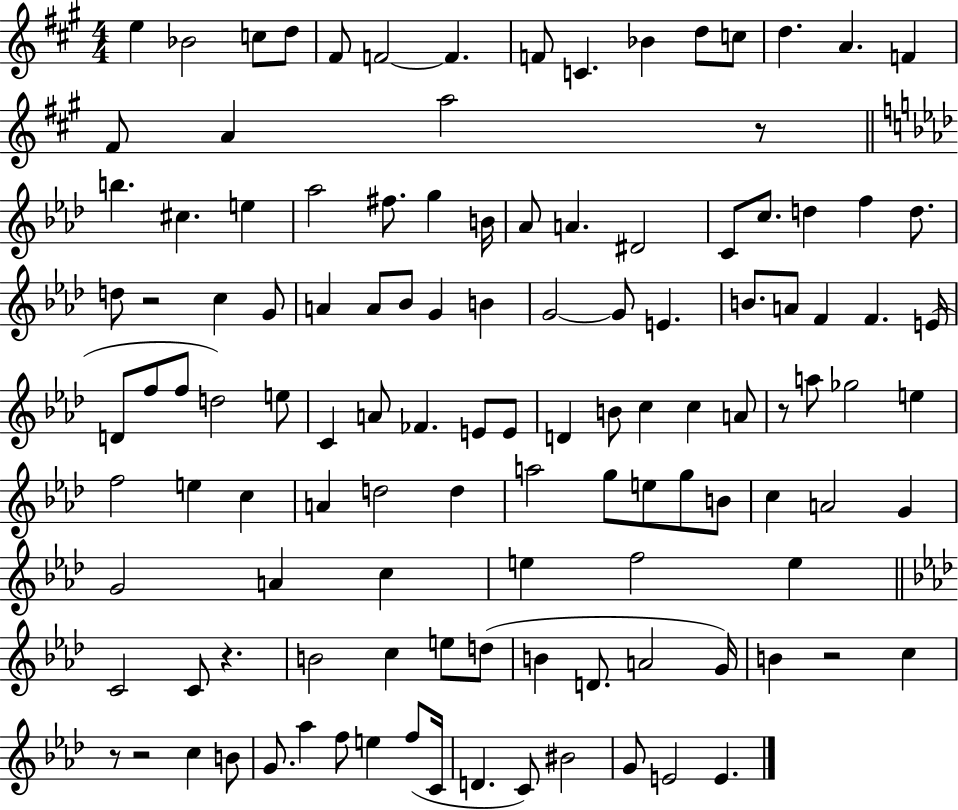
E5/q Bb4/h C5/e D5/e F#4/e F4/h F4/q. F4/e C4/q. Bb4/q D5/e C5/e D5/q. A4/q. F4/q F#4/e A4/q A5/h R/e B5/q. C#5/q. E5/q Ab5/h F#5/e. G5/q B4/s Ab4/e A4/q. D#4/h C4/e C5/e. D5/q F5/q D5/e. D5/e R/h C5/q G4/e A4/q A4/e Bb4/e G4/q B4/q G4/h G4/e E4/q. B4/e. A4/e F4/q F4/q. E4/s D4/e F5/e F5/e D5/h E5/e C4/q A4/e Fb4/q. E4/e E4/e D4/q B4/e C5/q C5/q A4/e R/e A5/e Gb5/h E5/q F5/h E5/q C5/q A4/q D5/h D5/q A5/h G5/e E5/e G5/e B4/e C5/q A4/h G4/q G4/h A4/q C5/q E5/q F5/h E5/q C4/h C4/e R/q. B4/h C5/q E5/e D5/e B4/q D4/e. A4/h G4/s B4/q R/h C5/q R/e R/h C5/q B4/e G4/e. Ab5/q F5/e E5/q F5/e C4/s D4/q. C4/e B#4/h G4/e E4/h E4/q.